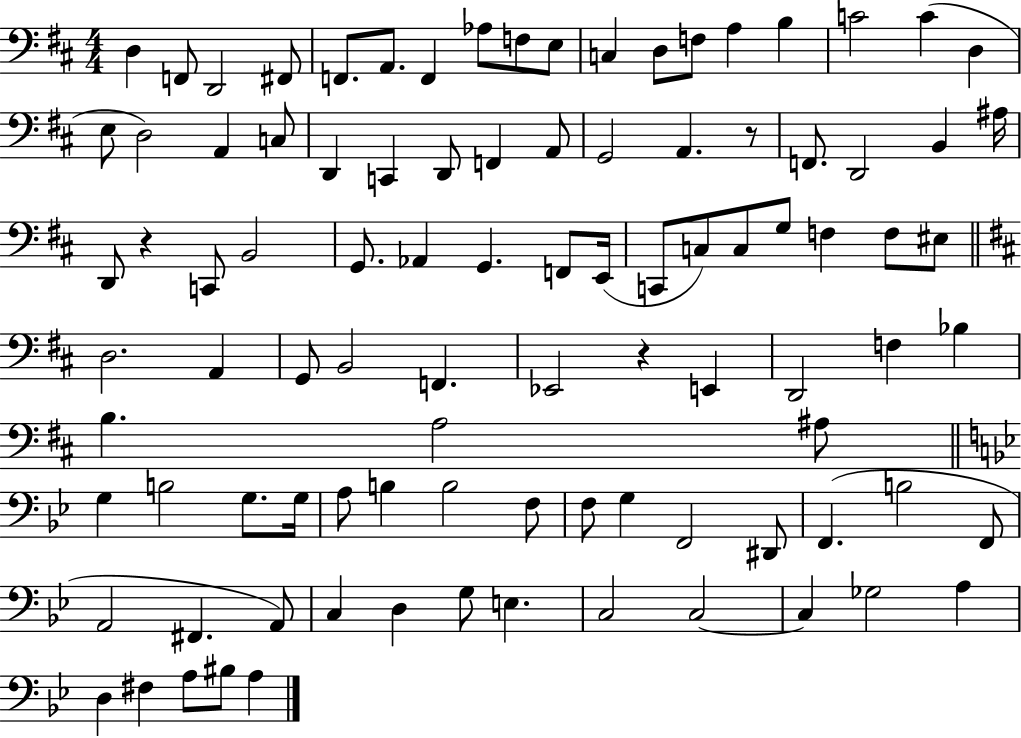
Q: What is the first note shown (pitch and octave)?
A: D3